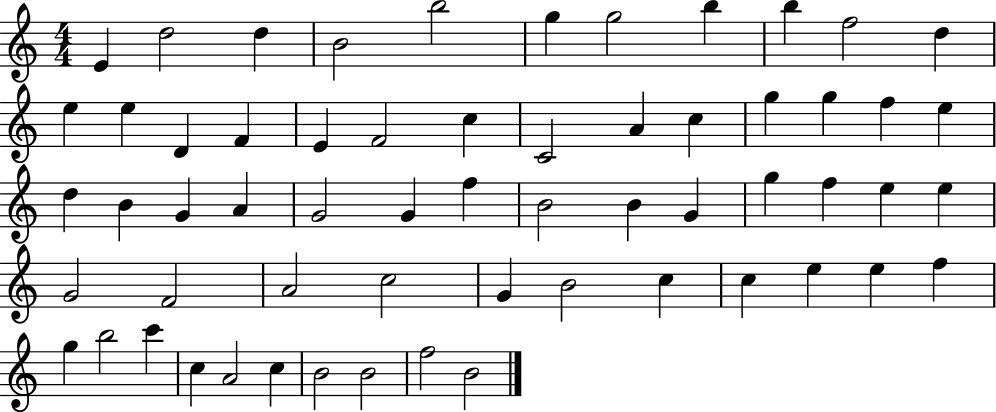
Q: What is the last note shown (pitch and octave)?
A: B4